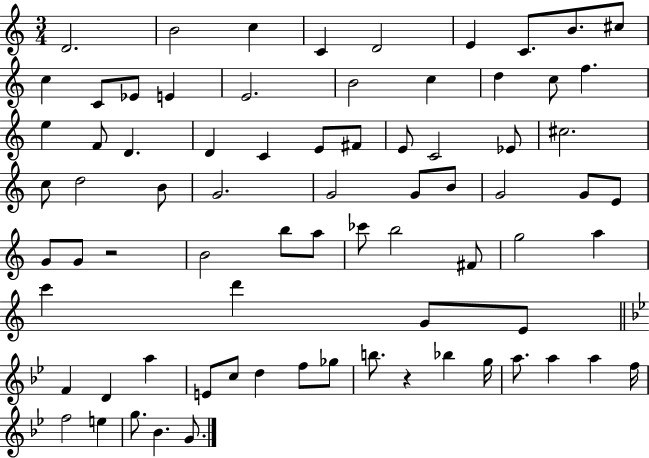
D4/h. B4/h C5/q C4/q D4/h E4/q C4/e. B4/e. C#5/e C5/q C4/e Eb4/e E4/q E4/h. B4/h C5/q D5/q C5/e F5/q. E5/q F4/e D4/q. D4/q C4/q E4/e F#4/e E4/e C4/h Eb4/e C#5/h. C5/e D5/h B4/e G4/h. G4/h G4/e B4/e G4/h G4/e E4/e G4/e G4/e R/h B4/h B5/e A5/e Cb6/e B5/h F#4/e G5/h A5/q C6/q D6/q G4/e E4/e F4/q D4/q A5/q E4/e C5/e D5/q F5/e Gb5/e B5/e. R/q Bb5/q G5/s A5/e. A5/q A5/q F5/s F5/h E5/q G5/e. Bb4/q. G4/e.